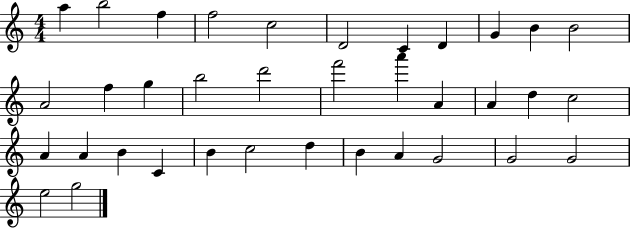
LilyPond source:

{
  \clef treble
  \numericTimeSignature
  \time 4/4
  \key c \major
  a''4 b''2 f''4 | f''2 c''2 | d'2 c'4 d'4 | g'4 b'4 b'2 | \break a'2 f''4 g''4 | b''2 d'''2 | f'''2 a'''4 a'4 | a'4 d''4 c''2 | \break a'4 a'4 b'4 c'4 | b'4 c''2 d''4 | b'4 a'4 g'2 | g'2 g'2 | \break e''2 g''2 | \bar "|."
}